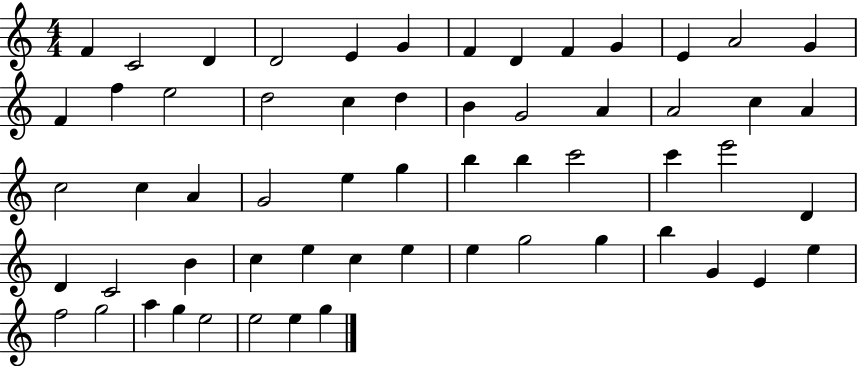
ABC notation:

X:1
T:
M:4/4
L:1/8
K:C
F2 C4 D2 | D4 E2 G2 | F2 D2 F2 G2 | E2 A4 G2 |
F2 f2 e4 | d4 c2 d2 | B2 G4 A2 | A4 c2 A2 |
c4 c2 A2 | G4 e2 g2 | b2 b2 c'4 | c'2 e'4 D2 |
D2 C4 B2 | c2 e2 c2 e2 | e2 g4 g2 | b2 G2 E2 e2 |
f4 g4 | a2 g2 e4 | e4 e2 g2 |]